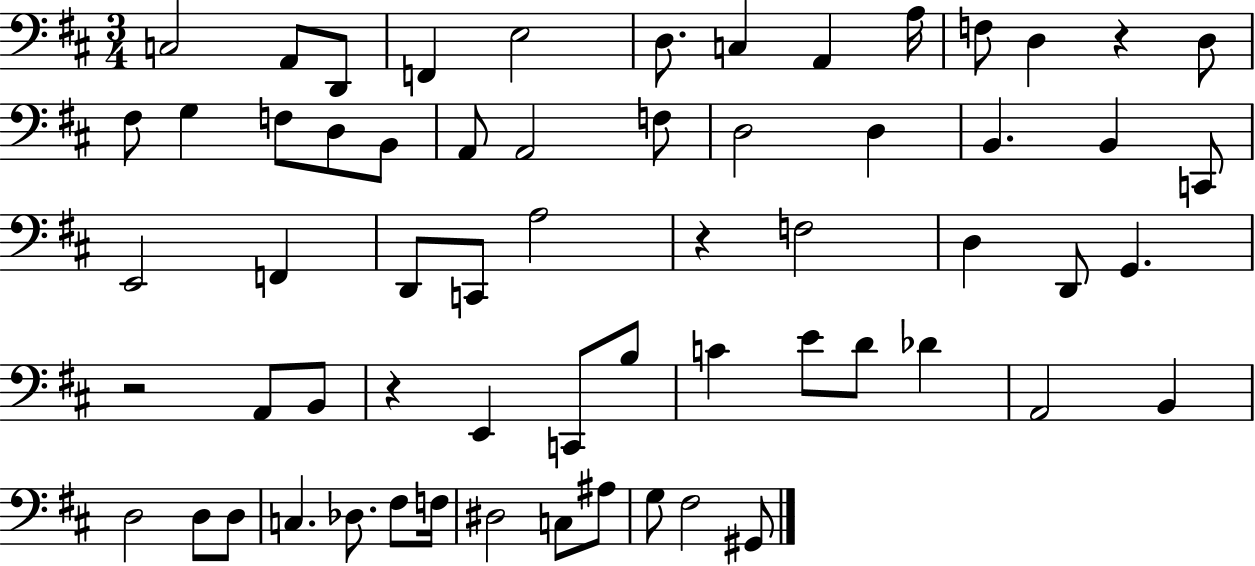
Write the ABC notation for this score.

X:1
T:
M:3/4
L:1/8
K:D clef=bass
=C,4 A,, D,, | =F,,2 E,4 | D,3/2 =C,2 A,,2 A,/2 | =F, D,2 z2 D, |
F, G,2 =F, D, B,, | A,, A,,4 =F, | D,4 D,2 | B,,3 B,,2 =C,, |
E,,4 =F,,2 | D,, =C,, A,4 | z2 =F,4 | D,2 D,, G,,3 |
z4 A,, B,, | z2 E,,2 =C,, B, | =C2 E D _D2 | A,,4 B,,2 |
D,4 D, D, | =C,3 _D,3/2 F, =F,/2 | ^D,4 =C, ^A, | G, F,4 ^G,, |]